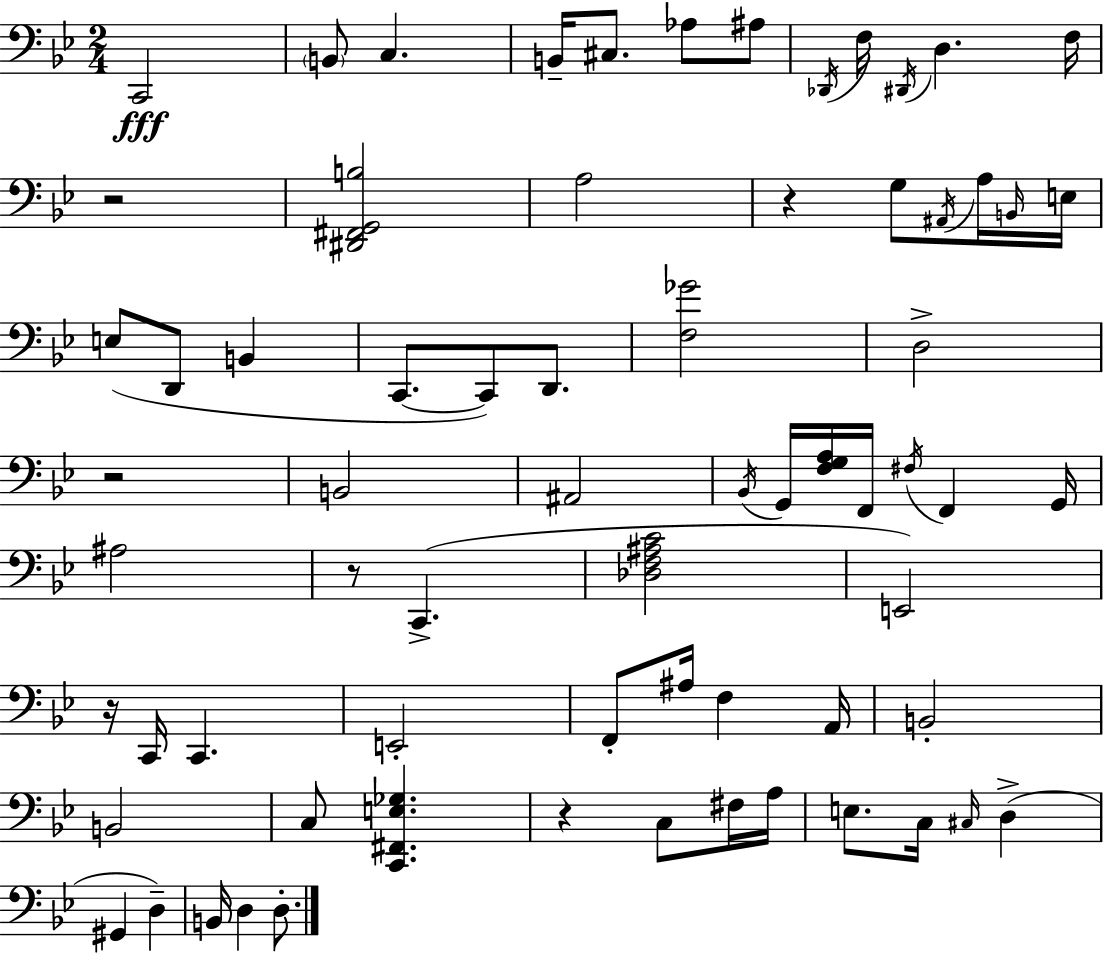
C2/h B2/e C3/q. B2/s C#3/e. Ab3/e A#3/e {Db2/s} F3/s {D#2/s} D3/q. F3/s R/h [D#2,F#2,G2,B3]/h A3/h R/q G3/e {A#2/s} A3/s {B2/s} E3/s E3/e D2/e B2/q C2/e. C2/e D2/e. [F3,Gb4]/h D3/h R/h B2/h A#2/h {Bb2/s} G2/s [F3,G3,A3]/s F2/s {F#3/s} F2/q G2/s A#3/h R/e C2/q. [Db3,F3,A#3,C4]/h E2/h R/s C2/s C2/q. E2/h F2/e A#3/s F3/q A2/s B2/h B2/h C3/e [C2,F#2,E3,Gb3]/q. R/q C3/e F#3/s A3/s E3/e. C3/s {C#3/s} D3/q G#2/q D3/q B2/s D3/q D3/e.